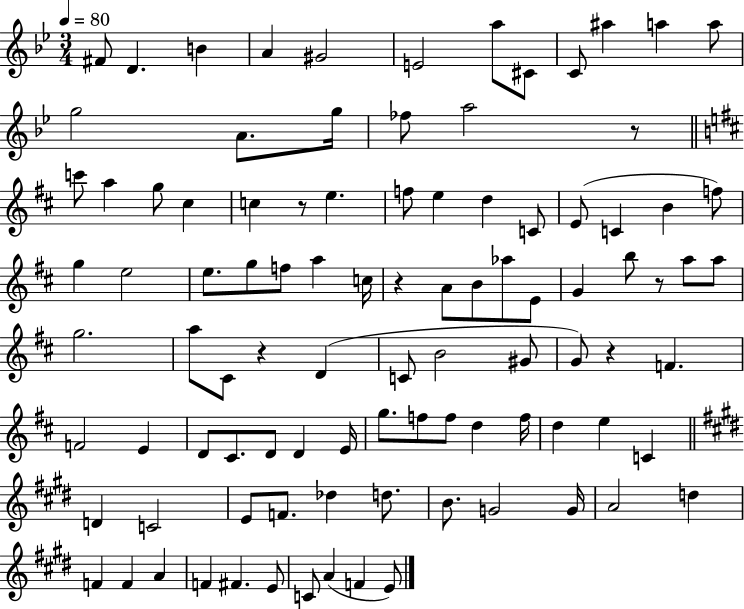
F#4/e D4/q. B4/q A4/q G#4/h E4/h A5/e C#4/e C4/e A#5/q A5/q A5/e G5/h A4/e. G5/s Fb5/e A5/h R/e C6/e A5/q G5/e C#5/q C5/q R/e E5/q. F5/e E5/q D5/q C4/e E4/e C4/q B4/q F5/e G5/q E5/h E5/e. G5/e F5/e A5/q C5/s R/q A4/e B4/e Ab5/e E4/e G4/q B5/e R/e A5/e A5/e G5/h. A5/e C#4/e R/q D4/q C4/e B4/h G#4/e G4/e R/q F4/q. F4/h E4/q D4/e C#4/e. D4/e D4/q E4/s G5/e. F5/e F5/e D5/q F5/s D5/q E5/q C4/q D4/q C4/h E4/e F4/e. Db5/q D5/e. B4/e. G4/h G4/s A4/h D5/q F4/q F4/q A4/q F4/q F#4/q. E4/e C4/e A4/q F4/q E4/e